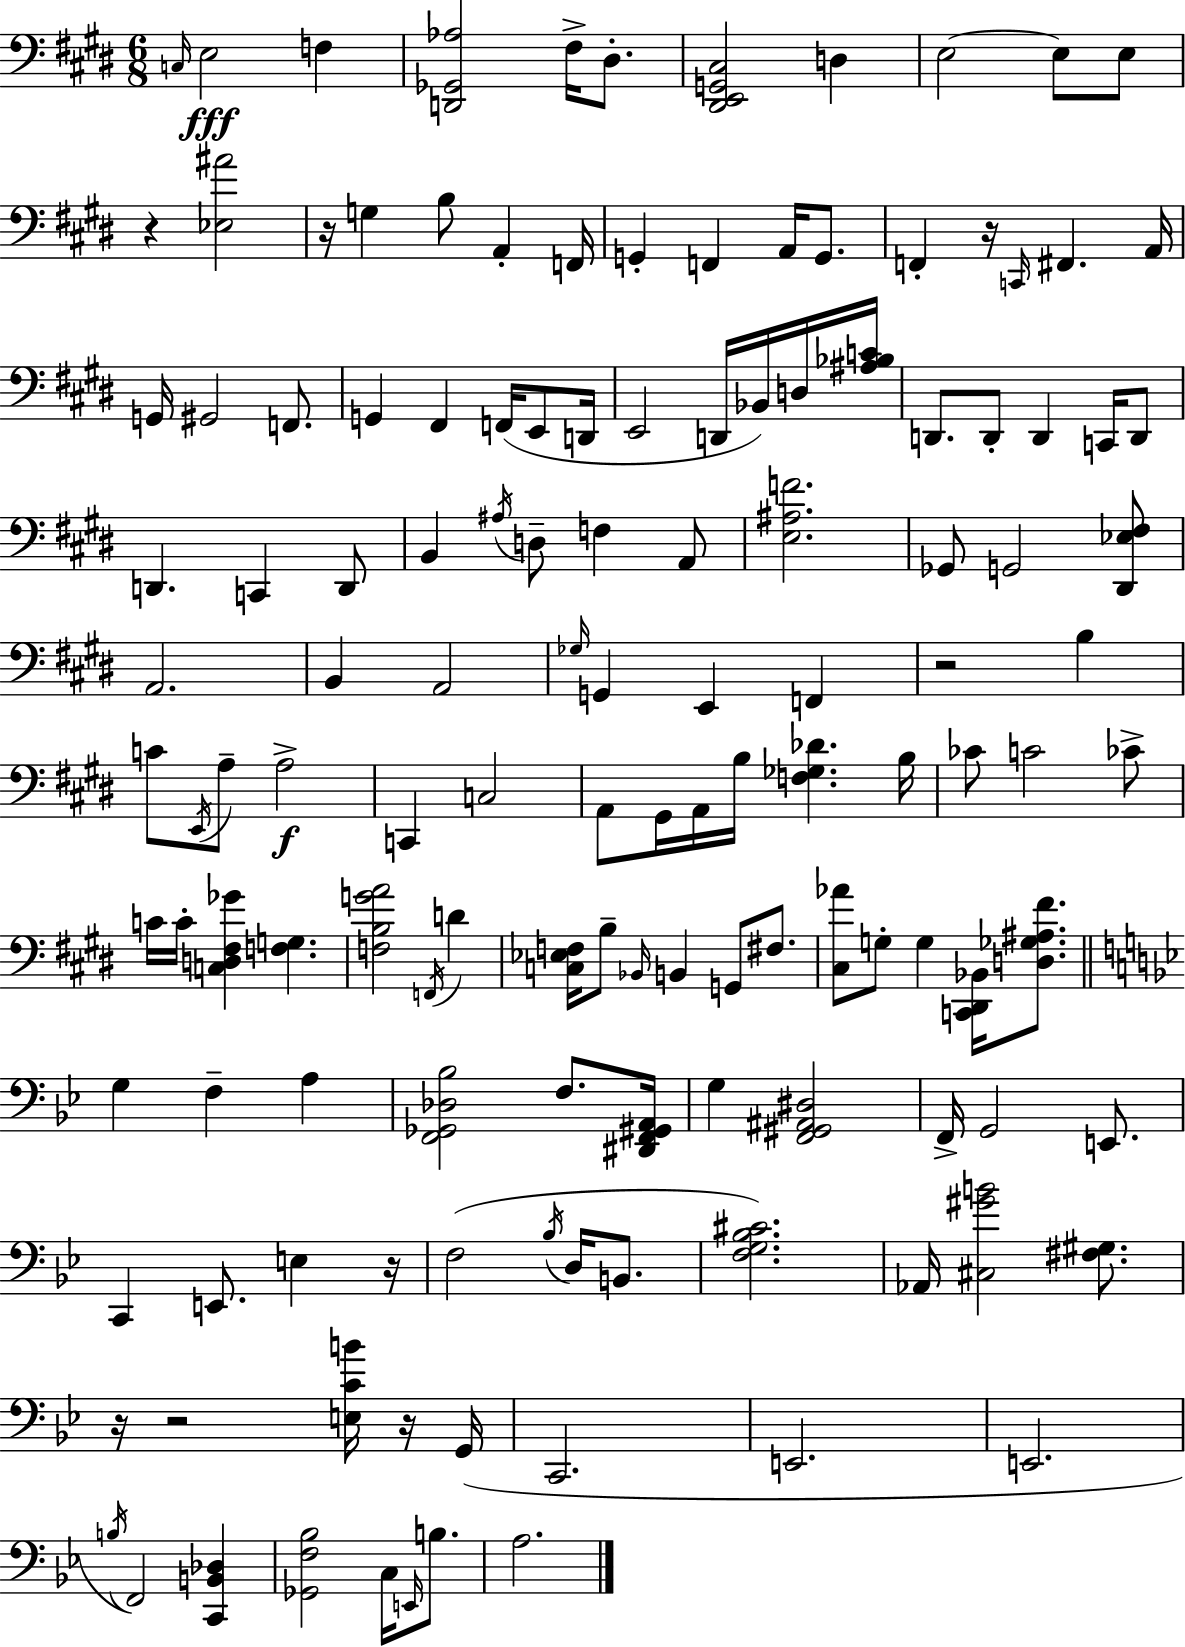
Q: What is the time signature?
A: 6/8